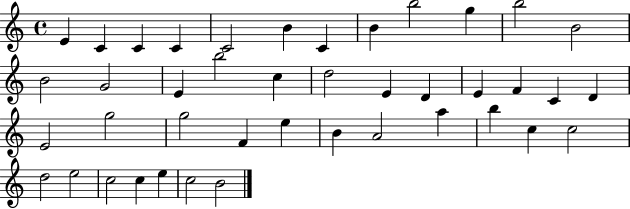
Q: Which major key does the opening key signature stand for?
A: C major